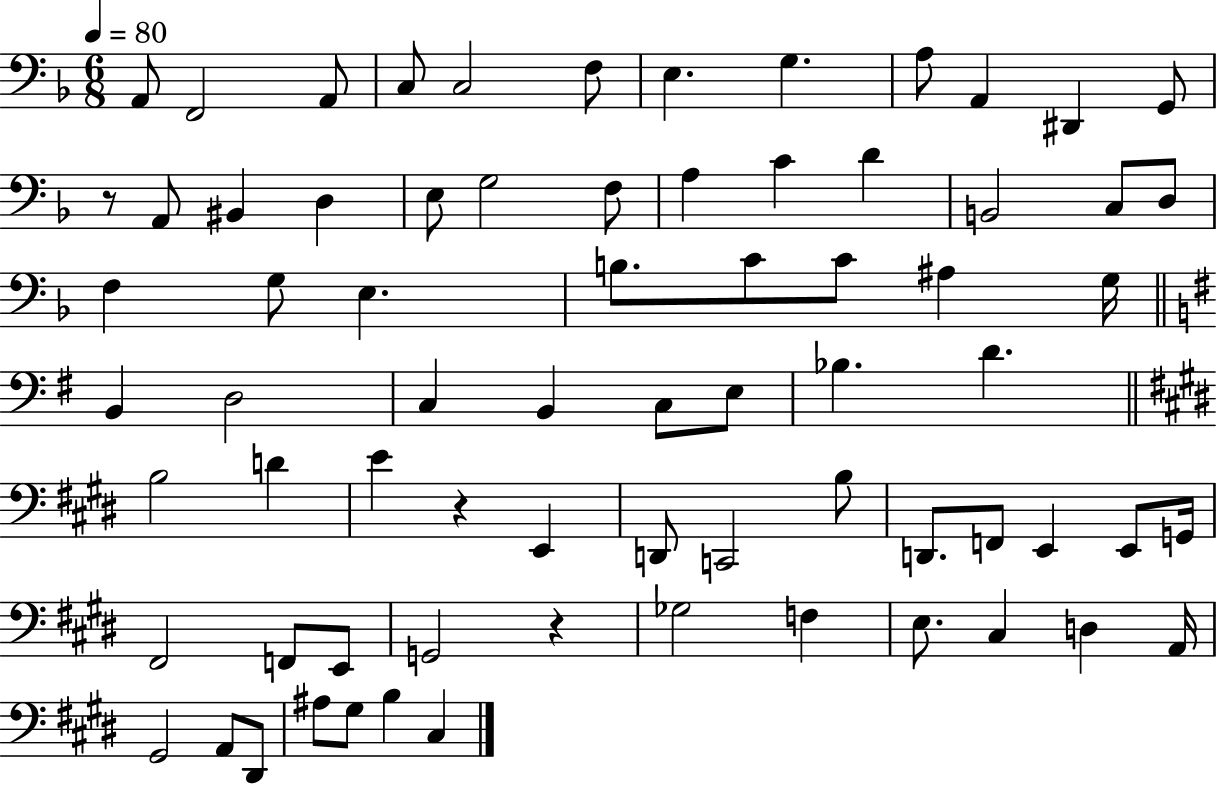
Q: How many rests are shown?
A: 3